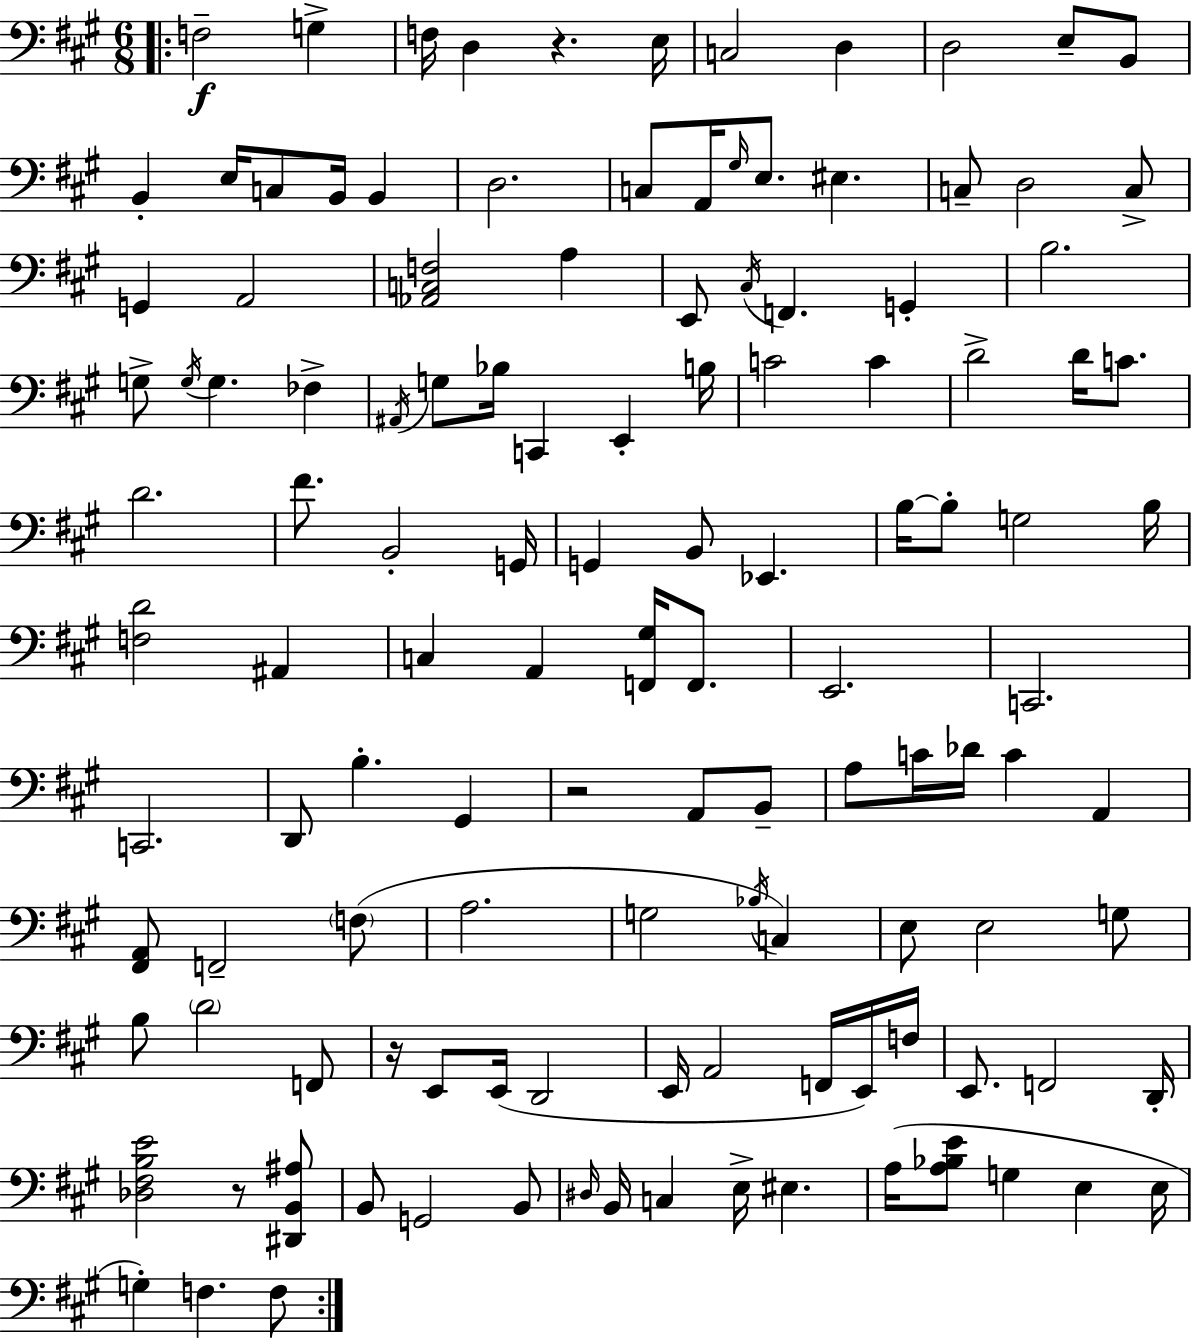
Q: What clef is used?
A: bass